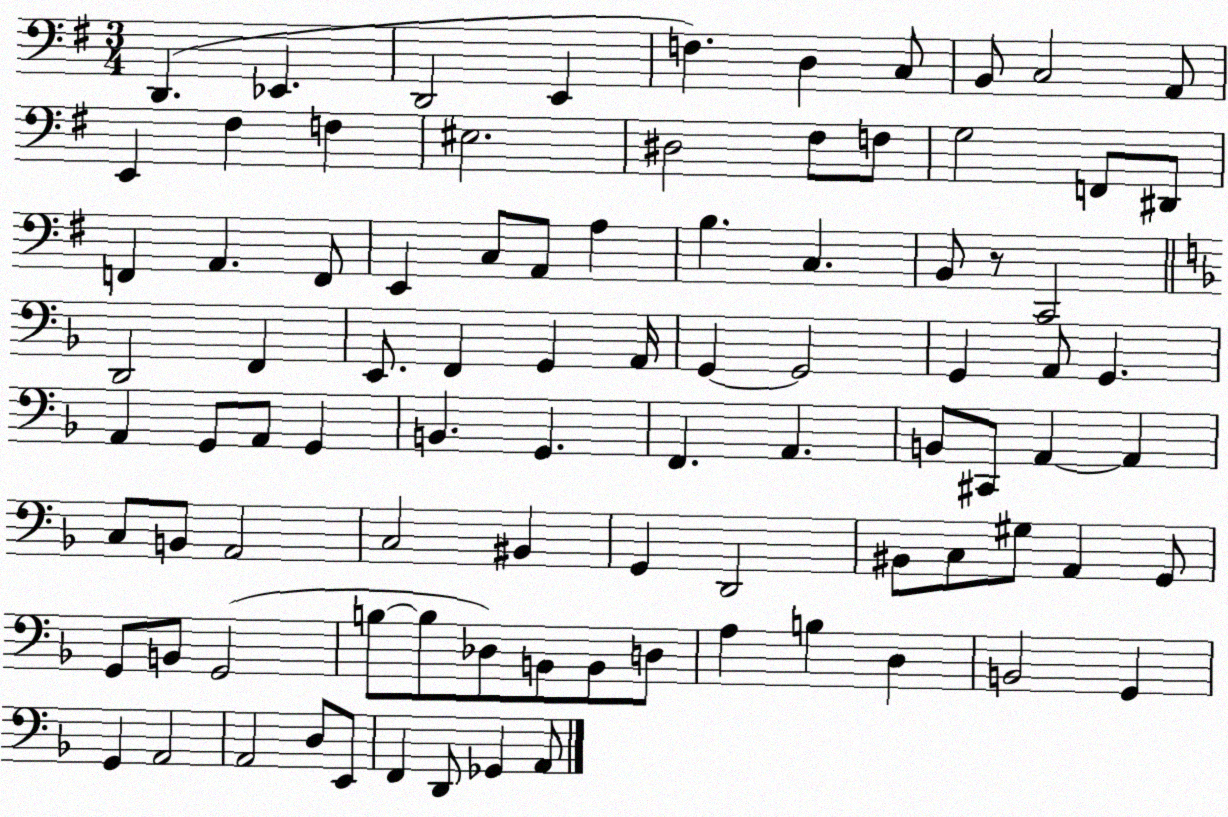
X:1
T:
M:3/4
L:1/8
K:G clef=bass
(D,,3 _E,,3 | D,,4 E,,2 | =F,3) D,2 C, | B,, C,4 A,, |
E,,2 F,2 =F,2 | ^E,6 | ^D,4 F, =F, | G,4 =F,, ^D,, |
=F,,2 A,,3 =F,, | E,,2 C, A,, A,2 | B,3 C,3 | B,, z C,,4 ||
K:Dm clef=bass
D,,4 F,,2 | E,,3/2 F,,2 G,,2 A,,/2 | G,,2- G,,4 | G,,2 A,, G,,3 |
A,,2 G,, A,, G,,2 | =B,,3 G,,3 | F,,3 A,,3 | =B,, ^C,, A,,2- A,,2 |
C, =B,, A,,4 | C,4 ^B,,2 | G,,2 D,,4 | ^B,, C, ^G, A,,2 =G,, |
G,, =B,, (G,,4 | =B,- =B, _D,) =B,, =B,, =D, | A,2 =B,2 D,2 | =B,,4 G,,2 |
G,,2 A,,4 | A,,4 D, E,, | F,,2 D,, _G,,2 A,, |]